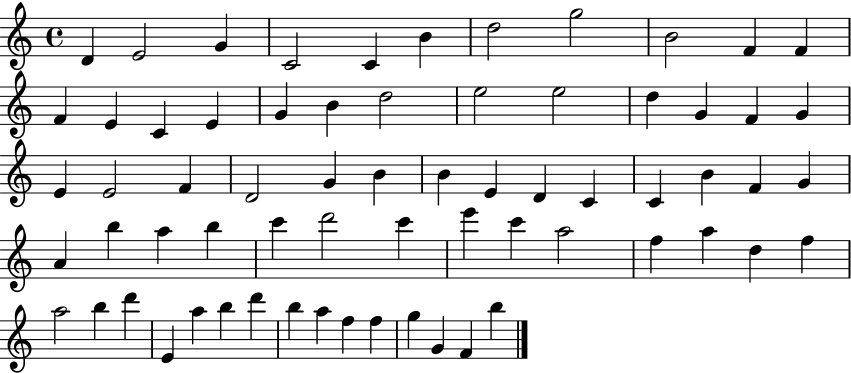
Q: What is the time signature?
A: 4/4